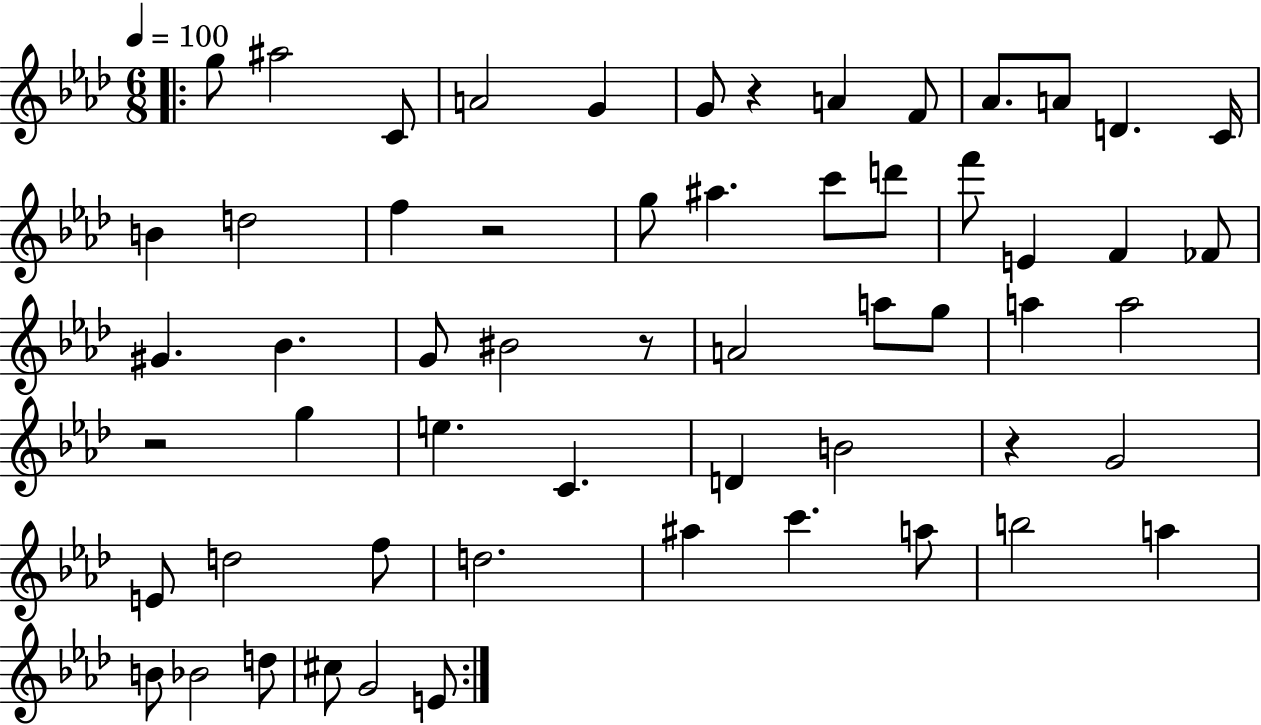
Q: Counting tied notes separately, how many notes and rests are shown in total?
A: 58